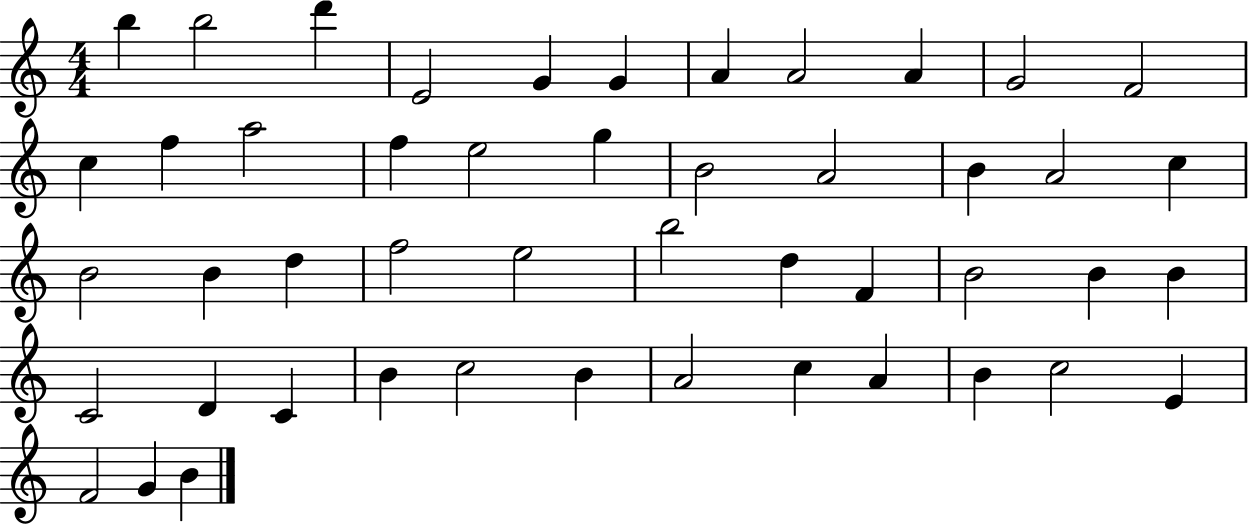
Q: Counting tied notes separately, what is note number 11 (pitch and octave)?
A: F4